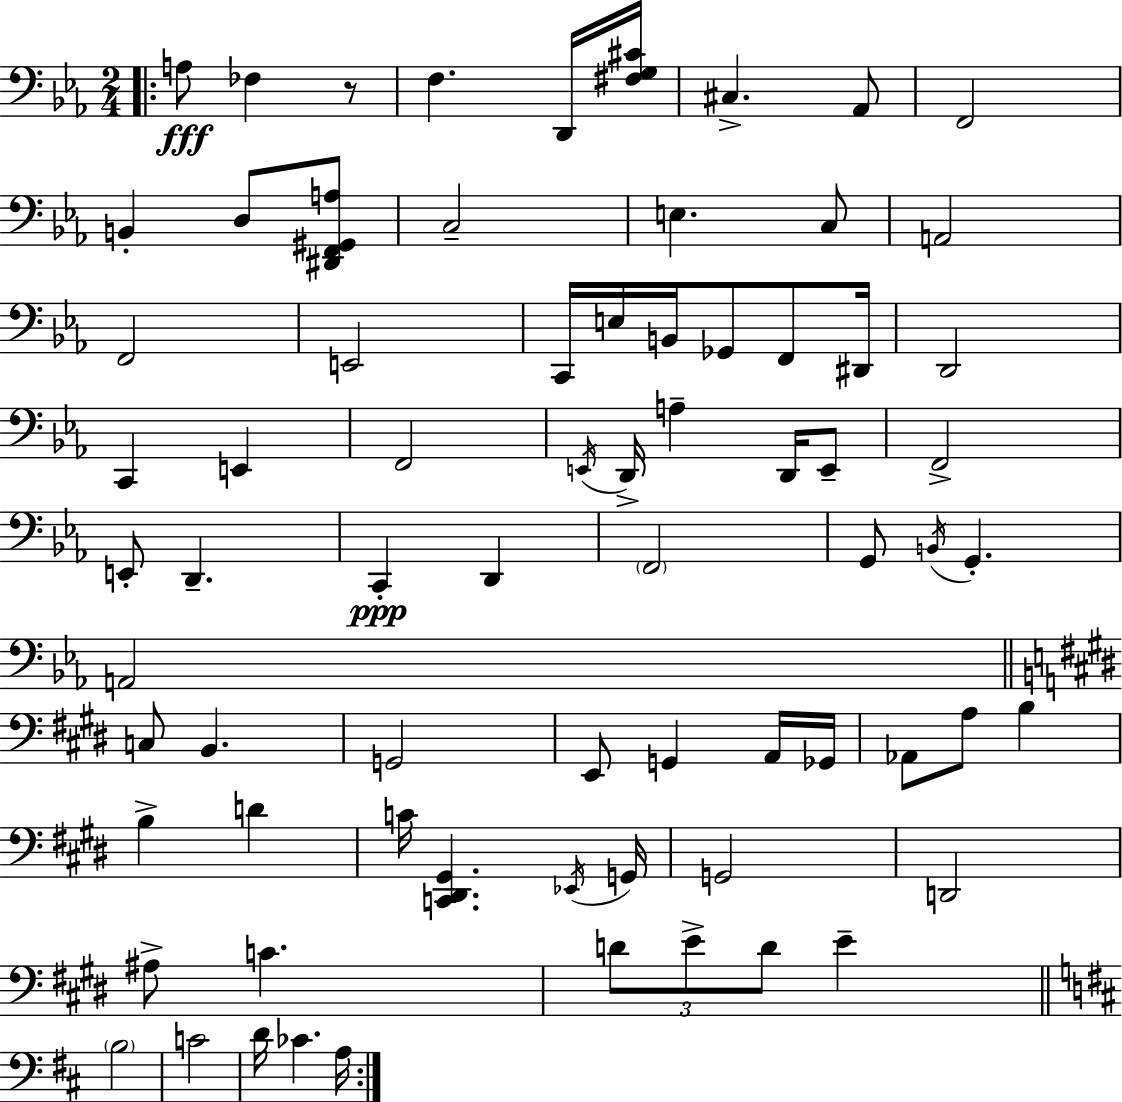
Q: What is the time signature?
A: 2/4